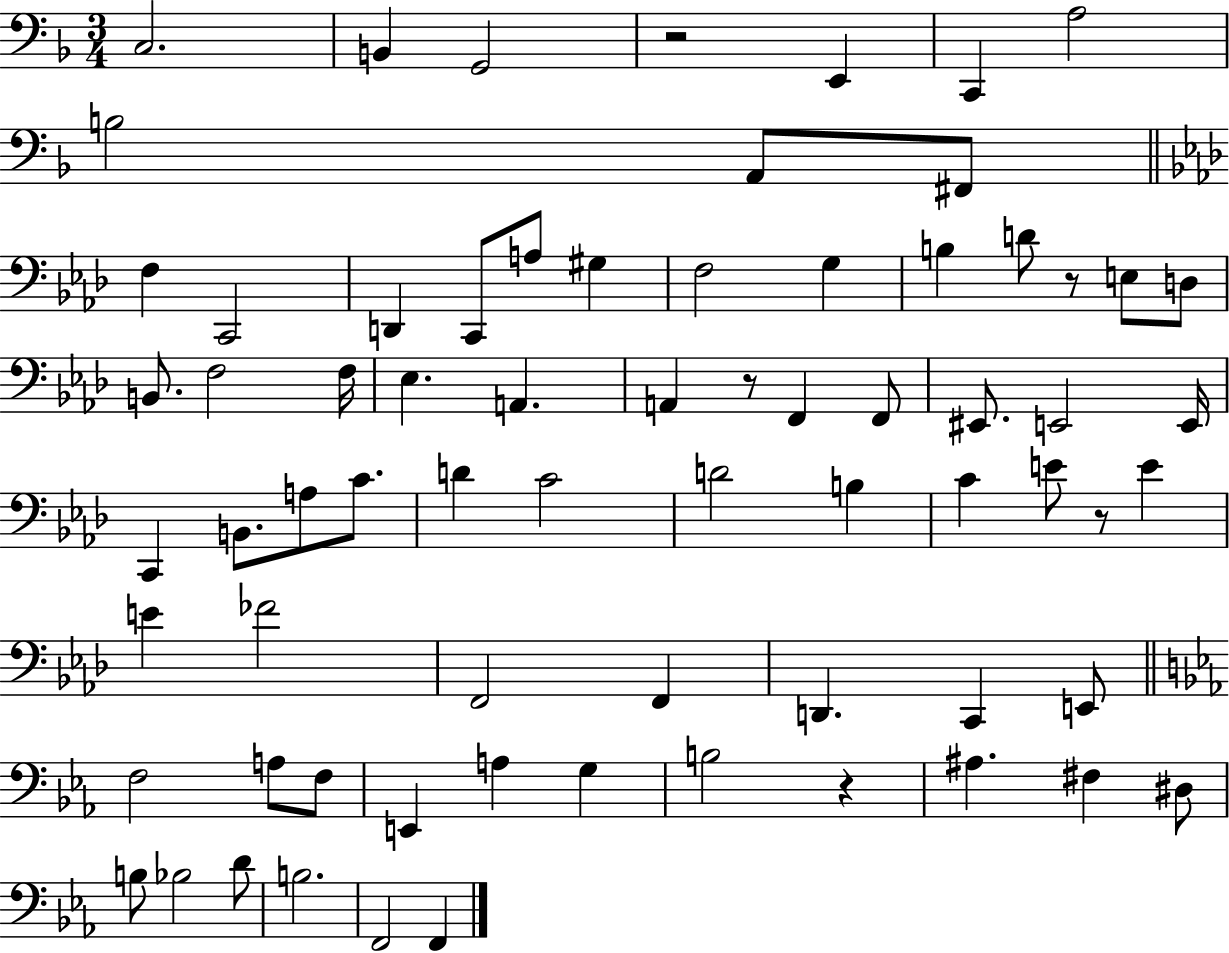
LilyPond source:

{
  \clef bass
  \numericTimeSignature
  \time 3/4
  \key f \major
  c2. | b,4 g,2 | r2 e,4 | c,4 a2 | \break b2 a,8 fis,8 | \bar "||" \break \key aes \major f4 c,2 | d,4 c,8 a8 gis4 | f2 g4 | b4 d'8 r8 e8 d8 | \break b,8. f2 f16 | ees4. a,4. | a,4 r8 f,4 f,8 | eis,8. e,2 e,16 | \break c,4 b,8. a8 c'8. | d'4 c'2 | d'2 b4 | c'4 e'8 r8 e'4 | \break e'4 fes'2 | f,2 f,4 | d,4. c,4 e,8 | \bar "||" \break \key ees \major f2 a8 f8 | e,4 a4 g4 | b2 r4 | ais4. fis4 dis8 | \break b8 bes2 d'8 | b2. | f,2 f,4 | \bar "|."
}